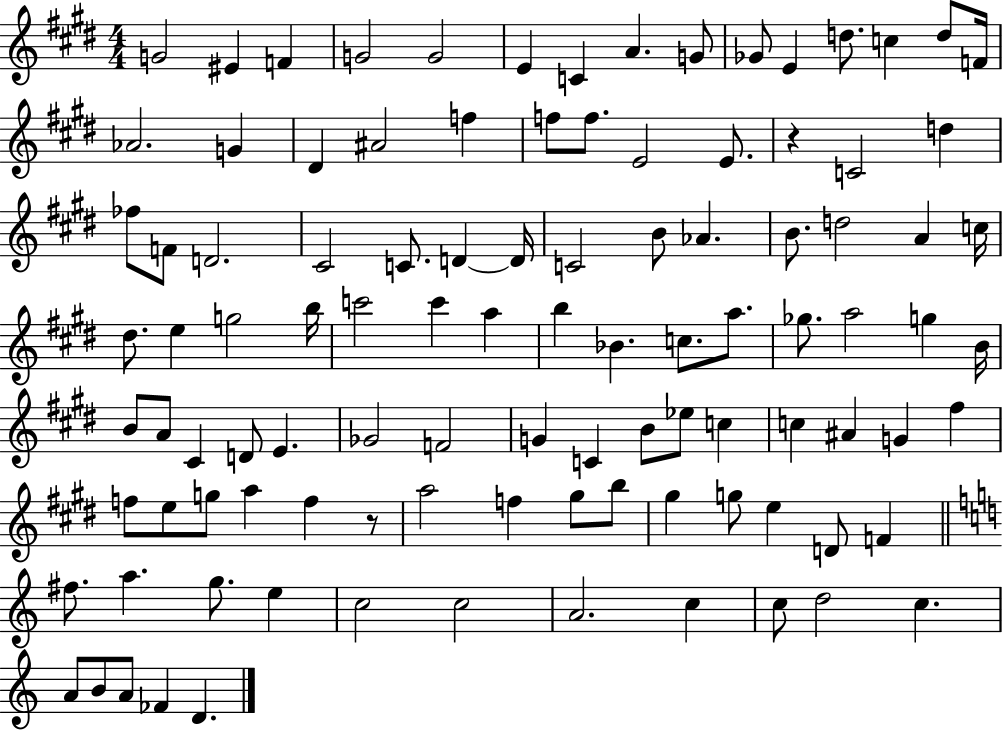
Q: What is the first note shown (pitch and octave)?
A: G4